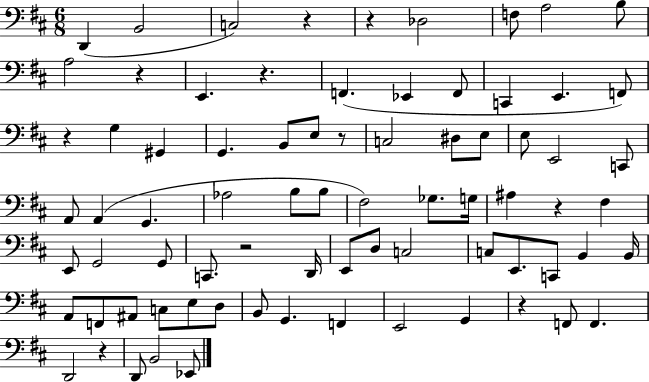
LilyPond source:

{
  \clef bass
  \numericTimeSignature
  \time 6/8
  \key d \major
  d,4( b,2 | c2) r4 | r4 des2 | f8 a2 b8 | \break a2 r4 | e,4. r4. | f,4.( ees,4 f,8 | c,4 e,4. f,8) | \break r4 g4 gis,4 | g,4. b,8 e8 r8 | c2 dis8 e8 | e8 e,2 c,8 | \break a,8 a,4( g,4. | aes2 b8 b8 | fis2) ges8. g16 | ais4 r4 fis4 | \break e,8 g,2 g,8 | c,8. r2 d,16 | e,8 d8 c2 | c8 e,8. c,8 b,4 b,16 | \break a,8 f,8 ais,8 c8 e8 d8 | b,8 g,4. f,4 | e,2 g,4 | r4 f,8 f,4. | \break d,2 r4 | d,8 b,2 ees,8 | \bar "|."
}